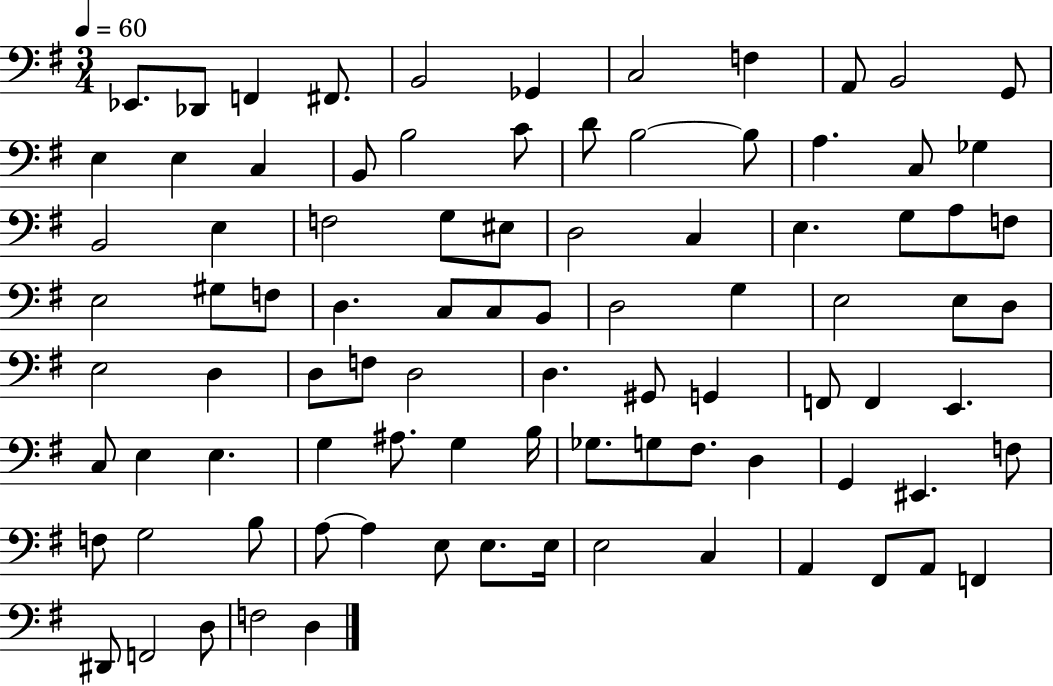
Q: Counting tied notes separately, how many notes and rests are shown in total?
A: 90